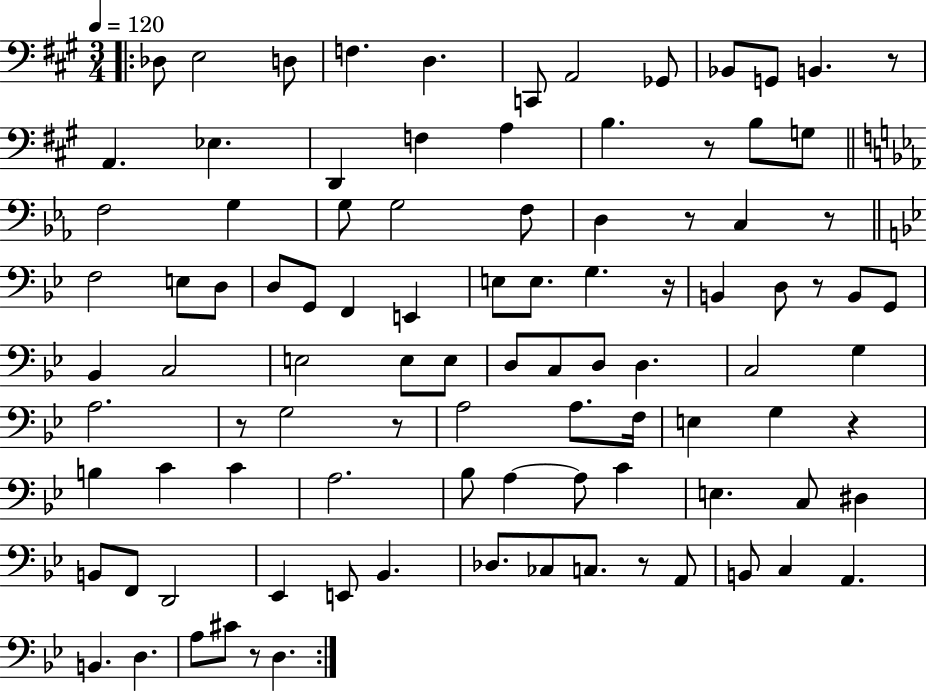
{
  \clef bass
  \numericTimeSignature
  \time 3/4
  \key a \major
  \tempo 4 = 120
  \repeat volta 2 { \bar ".|:" des8 e2 d8 | f4. d4. | c,8 a,2 ges,8 | bes,8 g,8 b,4. r8 | \break a,4. ees4. | d,4 f4 a4 | b4. r8 b8 g8 | \bar "||" \break \key ees \major f2 g4 | g8 g2 f8 | d4 r8 c4 r8 | \bar "||" \break \key bes \major f2 e8 d8 | d8 g,8 f,4 e,4 | e8 e8. g4. r16 | b,4 d8 r8 b,8 g,8 | \break bes,4 c2 | e2 e8 e8 | d8 c8 d8 d4. | c2 g4 | \break a2. | r8 g2 r8 | a2 a8. f16 | e4 g4 r4 | \break b4 c'4 c'4 | a2. | bes8 a4~ a8 c'4 | e4. c8 dis4 | \break b,8 f,8 d,2 | ees,4 e,8 bes,4. | des8. ces8 c8. r8 a,8 | b,8 c4 a,4. | \break b,4. d4. | a8 cis'8 r8 d4. | }
}